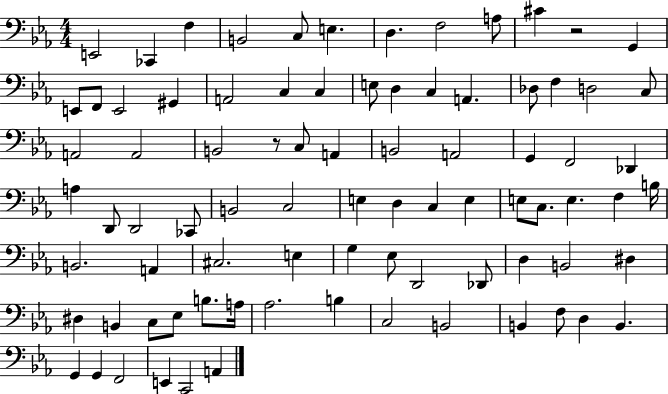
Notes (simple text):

E2/h Cb2/q F3/q B2/h C3/e E3/q. D3/q. F3/h A3/e C#4/q R/h G2/q E2/e F2/e E2/h G#2/q A2/h C3/q C3/q E3/e D3/q C3/q A2/q. Db3/e F3/q D3/h C3/e A2/h A2/h B2/h R/e C3/e A2/q B2/h A2/h G2/q F2/h Db2/q A3/q D2/e D2/h Cb2/e B2/h C3/h E3/q D3/q C3/q E3/q E3/e C3/e. E3/q. F3/q B3/s B2/h. A2/q C#3/h. E3/q G3/q Eb3/e D2/h Db2/e D3/q B2/h D#3/q D#3/q B2/q C3/e Eb3/e B3/e. A3/s Ab3/h. B3/q C3/h B2/h B2/q F3/e D3/q B2/q. G2/q G2/q F2/h E2/q C2/h A2/q